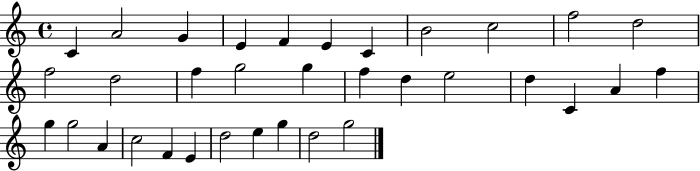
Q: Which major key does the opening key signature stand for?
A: C major